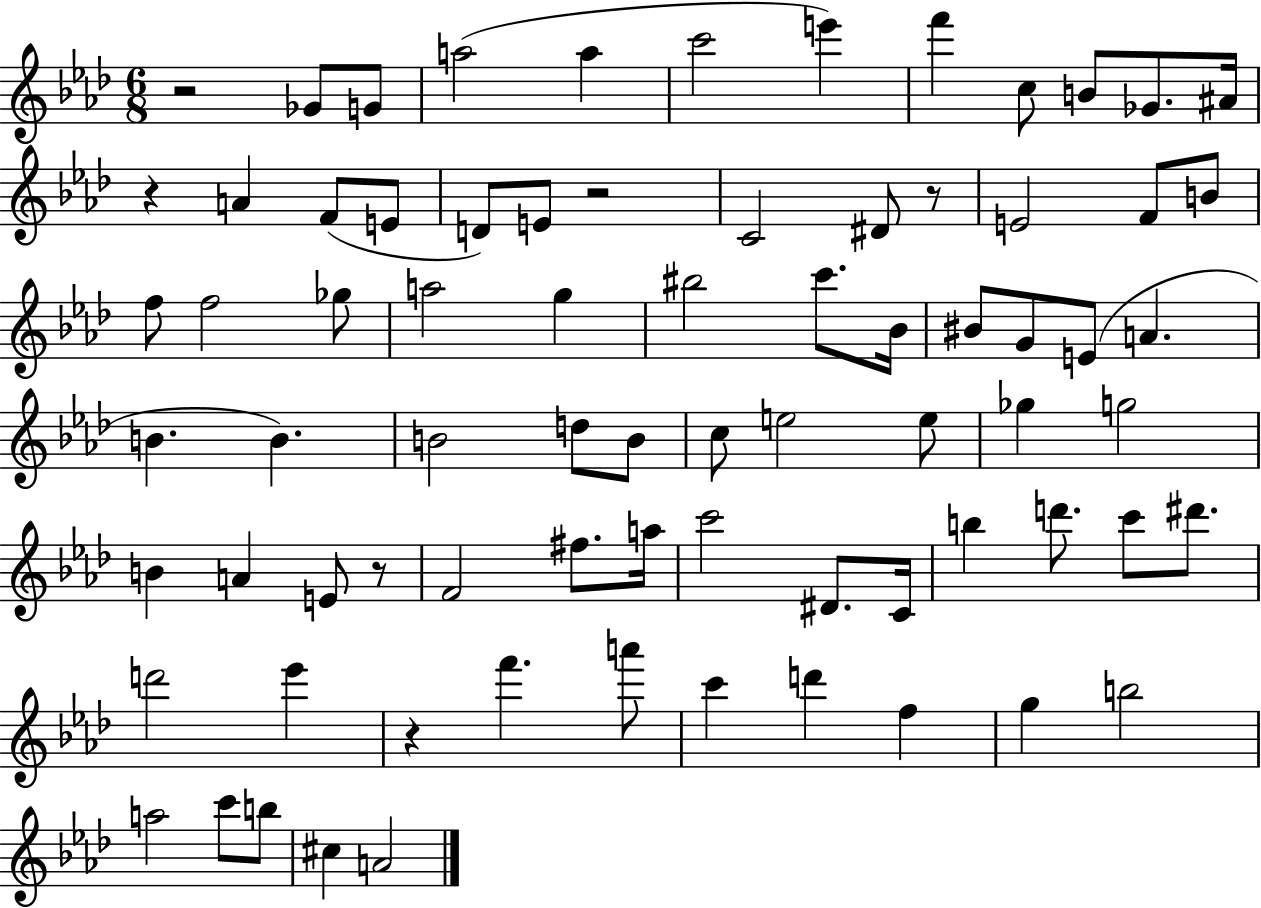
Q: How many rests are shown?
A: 6